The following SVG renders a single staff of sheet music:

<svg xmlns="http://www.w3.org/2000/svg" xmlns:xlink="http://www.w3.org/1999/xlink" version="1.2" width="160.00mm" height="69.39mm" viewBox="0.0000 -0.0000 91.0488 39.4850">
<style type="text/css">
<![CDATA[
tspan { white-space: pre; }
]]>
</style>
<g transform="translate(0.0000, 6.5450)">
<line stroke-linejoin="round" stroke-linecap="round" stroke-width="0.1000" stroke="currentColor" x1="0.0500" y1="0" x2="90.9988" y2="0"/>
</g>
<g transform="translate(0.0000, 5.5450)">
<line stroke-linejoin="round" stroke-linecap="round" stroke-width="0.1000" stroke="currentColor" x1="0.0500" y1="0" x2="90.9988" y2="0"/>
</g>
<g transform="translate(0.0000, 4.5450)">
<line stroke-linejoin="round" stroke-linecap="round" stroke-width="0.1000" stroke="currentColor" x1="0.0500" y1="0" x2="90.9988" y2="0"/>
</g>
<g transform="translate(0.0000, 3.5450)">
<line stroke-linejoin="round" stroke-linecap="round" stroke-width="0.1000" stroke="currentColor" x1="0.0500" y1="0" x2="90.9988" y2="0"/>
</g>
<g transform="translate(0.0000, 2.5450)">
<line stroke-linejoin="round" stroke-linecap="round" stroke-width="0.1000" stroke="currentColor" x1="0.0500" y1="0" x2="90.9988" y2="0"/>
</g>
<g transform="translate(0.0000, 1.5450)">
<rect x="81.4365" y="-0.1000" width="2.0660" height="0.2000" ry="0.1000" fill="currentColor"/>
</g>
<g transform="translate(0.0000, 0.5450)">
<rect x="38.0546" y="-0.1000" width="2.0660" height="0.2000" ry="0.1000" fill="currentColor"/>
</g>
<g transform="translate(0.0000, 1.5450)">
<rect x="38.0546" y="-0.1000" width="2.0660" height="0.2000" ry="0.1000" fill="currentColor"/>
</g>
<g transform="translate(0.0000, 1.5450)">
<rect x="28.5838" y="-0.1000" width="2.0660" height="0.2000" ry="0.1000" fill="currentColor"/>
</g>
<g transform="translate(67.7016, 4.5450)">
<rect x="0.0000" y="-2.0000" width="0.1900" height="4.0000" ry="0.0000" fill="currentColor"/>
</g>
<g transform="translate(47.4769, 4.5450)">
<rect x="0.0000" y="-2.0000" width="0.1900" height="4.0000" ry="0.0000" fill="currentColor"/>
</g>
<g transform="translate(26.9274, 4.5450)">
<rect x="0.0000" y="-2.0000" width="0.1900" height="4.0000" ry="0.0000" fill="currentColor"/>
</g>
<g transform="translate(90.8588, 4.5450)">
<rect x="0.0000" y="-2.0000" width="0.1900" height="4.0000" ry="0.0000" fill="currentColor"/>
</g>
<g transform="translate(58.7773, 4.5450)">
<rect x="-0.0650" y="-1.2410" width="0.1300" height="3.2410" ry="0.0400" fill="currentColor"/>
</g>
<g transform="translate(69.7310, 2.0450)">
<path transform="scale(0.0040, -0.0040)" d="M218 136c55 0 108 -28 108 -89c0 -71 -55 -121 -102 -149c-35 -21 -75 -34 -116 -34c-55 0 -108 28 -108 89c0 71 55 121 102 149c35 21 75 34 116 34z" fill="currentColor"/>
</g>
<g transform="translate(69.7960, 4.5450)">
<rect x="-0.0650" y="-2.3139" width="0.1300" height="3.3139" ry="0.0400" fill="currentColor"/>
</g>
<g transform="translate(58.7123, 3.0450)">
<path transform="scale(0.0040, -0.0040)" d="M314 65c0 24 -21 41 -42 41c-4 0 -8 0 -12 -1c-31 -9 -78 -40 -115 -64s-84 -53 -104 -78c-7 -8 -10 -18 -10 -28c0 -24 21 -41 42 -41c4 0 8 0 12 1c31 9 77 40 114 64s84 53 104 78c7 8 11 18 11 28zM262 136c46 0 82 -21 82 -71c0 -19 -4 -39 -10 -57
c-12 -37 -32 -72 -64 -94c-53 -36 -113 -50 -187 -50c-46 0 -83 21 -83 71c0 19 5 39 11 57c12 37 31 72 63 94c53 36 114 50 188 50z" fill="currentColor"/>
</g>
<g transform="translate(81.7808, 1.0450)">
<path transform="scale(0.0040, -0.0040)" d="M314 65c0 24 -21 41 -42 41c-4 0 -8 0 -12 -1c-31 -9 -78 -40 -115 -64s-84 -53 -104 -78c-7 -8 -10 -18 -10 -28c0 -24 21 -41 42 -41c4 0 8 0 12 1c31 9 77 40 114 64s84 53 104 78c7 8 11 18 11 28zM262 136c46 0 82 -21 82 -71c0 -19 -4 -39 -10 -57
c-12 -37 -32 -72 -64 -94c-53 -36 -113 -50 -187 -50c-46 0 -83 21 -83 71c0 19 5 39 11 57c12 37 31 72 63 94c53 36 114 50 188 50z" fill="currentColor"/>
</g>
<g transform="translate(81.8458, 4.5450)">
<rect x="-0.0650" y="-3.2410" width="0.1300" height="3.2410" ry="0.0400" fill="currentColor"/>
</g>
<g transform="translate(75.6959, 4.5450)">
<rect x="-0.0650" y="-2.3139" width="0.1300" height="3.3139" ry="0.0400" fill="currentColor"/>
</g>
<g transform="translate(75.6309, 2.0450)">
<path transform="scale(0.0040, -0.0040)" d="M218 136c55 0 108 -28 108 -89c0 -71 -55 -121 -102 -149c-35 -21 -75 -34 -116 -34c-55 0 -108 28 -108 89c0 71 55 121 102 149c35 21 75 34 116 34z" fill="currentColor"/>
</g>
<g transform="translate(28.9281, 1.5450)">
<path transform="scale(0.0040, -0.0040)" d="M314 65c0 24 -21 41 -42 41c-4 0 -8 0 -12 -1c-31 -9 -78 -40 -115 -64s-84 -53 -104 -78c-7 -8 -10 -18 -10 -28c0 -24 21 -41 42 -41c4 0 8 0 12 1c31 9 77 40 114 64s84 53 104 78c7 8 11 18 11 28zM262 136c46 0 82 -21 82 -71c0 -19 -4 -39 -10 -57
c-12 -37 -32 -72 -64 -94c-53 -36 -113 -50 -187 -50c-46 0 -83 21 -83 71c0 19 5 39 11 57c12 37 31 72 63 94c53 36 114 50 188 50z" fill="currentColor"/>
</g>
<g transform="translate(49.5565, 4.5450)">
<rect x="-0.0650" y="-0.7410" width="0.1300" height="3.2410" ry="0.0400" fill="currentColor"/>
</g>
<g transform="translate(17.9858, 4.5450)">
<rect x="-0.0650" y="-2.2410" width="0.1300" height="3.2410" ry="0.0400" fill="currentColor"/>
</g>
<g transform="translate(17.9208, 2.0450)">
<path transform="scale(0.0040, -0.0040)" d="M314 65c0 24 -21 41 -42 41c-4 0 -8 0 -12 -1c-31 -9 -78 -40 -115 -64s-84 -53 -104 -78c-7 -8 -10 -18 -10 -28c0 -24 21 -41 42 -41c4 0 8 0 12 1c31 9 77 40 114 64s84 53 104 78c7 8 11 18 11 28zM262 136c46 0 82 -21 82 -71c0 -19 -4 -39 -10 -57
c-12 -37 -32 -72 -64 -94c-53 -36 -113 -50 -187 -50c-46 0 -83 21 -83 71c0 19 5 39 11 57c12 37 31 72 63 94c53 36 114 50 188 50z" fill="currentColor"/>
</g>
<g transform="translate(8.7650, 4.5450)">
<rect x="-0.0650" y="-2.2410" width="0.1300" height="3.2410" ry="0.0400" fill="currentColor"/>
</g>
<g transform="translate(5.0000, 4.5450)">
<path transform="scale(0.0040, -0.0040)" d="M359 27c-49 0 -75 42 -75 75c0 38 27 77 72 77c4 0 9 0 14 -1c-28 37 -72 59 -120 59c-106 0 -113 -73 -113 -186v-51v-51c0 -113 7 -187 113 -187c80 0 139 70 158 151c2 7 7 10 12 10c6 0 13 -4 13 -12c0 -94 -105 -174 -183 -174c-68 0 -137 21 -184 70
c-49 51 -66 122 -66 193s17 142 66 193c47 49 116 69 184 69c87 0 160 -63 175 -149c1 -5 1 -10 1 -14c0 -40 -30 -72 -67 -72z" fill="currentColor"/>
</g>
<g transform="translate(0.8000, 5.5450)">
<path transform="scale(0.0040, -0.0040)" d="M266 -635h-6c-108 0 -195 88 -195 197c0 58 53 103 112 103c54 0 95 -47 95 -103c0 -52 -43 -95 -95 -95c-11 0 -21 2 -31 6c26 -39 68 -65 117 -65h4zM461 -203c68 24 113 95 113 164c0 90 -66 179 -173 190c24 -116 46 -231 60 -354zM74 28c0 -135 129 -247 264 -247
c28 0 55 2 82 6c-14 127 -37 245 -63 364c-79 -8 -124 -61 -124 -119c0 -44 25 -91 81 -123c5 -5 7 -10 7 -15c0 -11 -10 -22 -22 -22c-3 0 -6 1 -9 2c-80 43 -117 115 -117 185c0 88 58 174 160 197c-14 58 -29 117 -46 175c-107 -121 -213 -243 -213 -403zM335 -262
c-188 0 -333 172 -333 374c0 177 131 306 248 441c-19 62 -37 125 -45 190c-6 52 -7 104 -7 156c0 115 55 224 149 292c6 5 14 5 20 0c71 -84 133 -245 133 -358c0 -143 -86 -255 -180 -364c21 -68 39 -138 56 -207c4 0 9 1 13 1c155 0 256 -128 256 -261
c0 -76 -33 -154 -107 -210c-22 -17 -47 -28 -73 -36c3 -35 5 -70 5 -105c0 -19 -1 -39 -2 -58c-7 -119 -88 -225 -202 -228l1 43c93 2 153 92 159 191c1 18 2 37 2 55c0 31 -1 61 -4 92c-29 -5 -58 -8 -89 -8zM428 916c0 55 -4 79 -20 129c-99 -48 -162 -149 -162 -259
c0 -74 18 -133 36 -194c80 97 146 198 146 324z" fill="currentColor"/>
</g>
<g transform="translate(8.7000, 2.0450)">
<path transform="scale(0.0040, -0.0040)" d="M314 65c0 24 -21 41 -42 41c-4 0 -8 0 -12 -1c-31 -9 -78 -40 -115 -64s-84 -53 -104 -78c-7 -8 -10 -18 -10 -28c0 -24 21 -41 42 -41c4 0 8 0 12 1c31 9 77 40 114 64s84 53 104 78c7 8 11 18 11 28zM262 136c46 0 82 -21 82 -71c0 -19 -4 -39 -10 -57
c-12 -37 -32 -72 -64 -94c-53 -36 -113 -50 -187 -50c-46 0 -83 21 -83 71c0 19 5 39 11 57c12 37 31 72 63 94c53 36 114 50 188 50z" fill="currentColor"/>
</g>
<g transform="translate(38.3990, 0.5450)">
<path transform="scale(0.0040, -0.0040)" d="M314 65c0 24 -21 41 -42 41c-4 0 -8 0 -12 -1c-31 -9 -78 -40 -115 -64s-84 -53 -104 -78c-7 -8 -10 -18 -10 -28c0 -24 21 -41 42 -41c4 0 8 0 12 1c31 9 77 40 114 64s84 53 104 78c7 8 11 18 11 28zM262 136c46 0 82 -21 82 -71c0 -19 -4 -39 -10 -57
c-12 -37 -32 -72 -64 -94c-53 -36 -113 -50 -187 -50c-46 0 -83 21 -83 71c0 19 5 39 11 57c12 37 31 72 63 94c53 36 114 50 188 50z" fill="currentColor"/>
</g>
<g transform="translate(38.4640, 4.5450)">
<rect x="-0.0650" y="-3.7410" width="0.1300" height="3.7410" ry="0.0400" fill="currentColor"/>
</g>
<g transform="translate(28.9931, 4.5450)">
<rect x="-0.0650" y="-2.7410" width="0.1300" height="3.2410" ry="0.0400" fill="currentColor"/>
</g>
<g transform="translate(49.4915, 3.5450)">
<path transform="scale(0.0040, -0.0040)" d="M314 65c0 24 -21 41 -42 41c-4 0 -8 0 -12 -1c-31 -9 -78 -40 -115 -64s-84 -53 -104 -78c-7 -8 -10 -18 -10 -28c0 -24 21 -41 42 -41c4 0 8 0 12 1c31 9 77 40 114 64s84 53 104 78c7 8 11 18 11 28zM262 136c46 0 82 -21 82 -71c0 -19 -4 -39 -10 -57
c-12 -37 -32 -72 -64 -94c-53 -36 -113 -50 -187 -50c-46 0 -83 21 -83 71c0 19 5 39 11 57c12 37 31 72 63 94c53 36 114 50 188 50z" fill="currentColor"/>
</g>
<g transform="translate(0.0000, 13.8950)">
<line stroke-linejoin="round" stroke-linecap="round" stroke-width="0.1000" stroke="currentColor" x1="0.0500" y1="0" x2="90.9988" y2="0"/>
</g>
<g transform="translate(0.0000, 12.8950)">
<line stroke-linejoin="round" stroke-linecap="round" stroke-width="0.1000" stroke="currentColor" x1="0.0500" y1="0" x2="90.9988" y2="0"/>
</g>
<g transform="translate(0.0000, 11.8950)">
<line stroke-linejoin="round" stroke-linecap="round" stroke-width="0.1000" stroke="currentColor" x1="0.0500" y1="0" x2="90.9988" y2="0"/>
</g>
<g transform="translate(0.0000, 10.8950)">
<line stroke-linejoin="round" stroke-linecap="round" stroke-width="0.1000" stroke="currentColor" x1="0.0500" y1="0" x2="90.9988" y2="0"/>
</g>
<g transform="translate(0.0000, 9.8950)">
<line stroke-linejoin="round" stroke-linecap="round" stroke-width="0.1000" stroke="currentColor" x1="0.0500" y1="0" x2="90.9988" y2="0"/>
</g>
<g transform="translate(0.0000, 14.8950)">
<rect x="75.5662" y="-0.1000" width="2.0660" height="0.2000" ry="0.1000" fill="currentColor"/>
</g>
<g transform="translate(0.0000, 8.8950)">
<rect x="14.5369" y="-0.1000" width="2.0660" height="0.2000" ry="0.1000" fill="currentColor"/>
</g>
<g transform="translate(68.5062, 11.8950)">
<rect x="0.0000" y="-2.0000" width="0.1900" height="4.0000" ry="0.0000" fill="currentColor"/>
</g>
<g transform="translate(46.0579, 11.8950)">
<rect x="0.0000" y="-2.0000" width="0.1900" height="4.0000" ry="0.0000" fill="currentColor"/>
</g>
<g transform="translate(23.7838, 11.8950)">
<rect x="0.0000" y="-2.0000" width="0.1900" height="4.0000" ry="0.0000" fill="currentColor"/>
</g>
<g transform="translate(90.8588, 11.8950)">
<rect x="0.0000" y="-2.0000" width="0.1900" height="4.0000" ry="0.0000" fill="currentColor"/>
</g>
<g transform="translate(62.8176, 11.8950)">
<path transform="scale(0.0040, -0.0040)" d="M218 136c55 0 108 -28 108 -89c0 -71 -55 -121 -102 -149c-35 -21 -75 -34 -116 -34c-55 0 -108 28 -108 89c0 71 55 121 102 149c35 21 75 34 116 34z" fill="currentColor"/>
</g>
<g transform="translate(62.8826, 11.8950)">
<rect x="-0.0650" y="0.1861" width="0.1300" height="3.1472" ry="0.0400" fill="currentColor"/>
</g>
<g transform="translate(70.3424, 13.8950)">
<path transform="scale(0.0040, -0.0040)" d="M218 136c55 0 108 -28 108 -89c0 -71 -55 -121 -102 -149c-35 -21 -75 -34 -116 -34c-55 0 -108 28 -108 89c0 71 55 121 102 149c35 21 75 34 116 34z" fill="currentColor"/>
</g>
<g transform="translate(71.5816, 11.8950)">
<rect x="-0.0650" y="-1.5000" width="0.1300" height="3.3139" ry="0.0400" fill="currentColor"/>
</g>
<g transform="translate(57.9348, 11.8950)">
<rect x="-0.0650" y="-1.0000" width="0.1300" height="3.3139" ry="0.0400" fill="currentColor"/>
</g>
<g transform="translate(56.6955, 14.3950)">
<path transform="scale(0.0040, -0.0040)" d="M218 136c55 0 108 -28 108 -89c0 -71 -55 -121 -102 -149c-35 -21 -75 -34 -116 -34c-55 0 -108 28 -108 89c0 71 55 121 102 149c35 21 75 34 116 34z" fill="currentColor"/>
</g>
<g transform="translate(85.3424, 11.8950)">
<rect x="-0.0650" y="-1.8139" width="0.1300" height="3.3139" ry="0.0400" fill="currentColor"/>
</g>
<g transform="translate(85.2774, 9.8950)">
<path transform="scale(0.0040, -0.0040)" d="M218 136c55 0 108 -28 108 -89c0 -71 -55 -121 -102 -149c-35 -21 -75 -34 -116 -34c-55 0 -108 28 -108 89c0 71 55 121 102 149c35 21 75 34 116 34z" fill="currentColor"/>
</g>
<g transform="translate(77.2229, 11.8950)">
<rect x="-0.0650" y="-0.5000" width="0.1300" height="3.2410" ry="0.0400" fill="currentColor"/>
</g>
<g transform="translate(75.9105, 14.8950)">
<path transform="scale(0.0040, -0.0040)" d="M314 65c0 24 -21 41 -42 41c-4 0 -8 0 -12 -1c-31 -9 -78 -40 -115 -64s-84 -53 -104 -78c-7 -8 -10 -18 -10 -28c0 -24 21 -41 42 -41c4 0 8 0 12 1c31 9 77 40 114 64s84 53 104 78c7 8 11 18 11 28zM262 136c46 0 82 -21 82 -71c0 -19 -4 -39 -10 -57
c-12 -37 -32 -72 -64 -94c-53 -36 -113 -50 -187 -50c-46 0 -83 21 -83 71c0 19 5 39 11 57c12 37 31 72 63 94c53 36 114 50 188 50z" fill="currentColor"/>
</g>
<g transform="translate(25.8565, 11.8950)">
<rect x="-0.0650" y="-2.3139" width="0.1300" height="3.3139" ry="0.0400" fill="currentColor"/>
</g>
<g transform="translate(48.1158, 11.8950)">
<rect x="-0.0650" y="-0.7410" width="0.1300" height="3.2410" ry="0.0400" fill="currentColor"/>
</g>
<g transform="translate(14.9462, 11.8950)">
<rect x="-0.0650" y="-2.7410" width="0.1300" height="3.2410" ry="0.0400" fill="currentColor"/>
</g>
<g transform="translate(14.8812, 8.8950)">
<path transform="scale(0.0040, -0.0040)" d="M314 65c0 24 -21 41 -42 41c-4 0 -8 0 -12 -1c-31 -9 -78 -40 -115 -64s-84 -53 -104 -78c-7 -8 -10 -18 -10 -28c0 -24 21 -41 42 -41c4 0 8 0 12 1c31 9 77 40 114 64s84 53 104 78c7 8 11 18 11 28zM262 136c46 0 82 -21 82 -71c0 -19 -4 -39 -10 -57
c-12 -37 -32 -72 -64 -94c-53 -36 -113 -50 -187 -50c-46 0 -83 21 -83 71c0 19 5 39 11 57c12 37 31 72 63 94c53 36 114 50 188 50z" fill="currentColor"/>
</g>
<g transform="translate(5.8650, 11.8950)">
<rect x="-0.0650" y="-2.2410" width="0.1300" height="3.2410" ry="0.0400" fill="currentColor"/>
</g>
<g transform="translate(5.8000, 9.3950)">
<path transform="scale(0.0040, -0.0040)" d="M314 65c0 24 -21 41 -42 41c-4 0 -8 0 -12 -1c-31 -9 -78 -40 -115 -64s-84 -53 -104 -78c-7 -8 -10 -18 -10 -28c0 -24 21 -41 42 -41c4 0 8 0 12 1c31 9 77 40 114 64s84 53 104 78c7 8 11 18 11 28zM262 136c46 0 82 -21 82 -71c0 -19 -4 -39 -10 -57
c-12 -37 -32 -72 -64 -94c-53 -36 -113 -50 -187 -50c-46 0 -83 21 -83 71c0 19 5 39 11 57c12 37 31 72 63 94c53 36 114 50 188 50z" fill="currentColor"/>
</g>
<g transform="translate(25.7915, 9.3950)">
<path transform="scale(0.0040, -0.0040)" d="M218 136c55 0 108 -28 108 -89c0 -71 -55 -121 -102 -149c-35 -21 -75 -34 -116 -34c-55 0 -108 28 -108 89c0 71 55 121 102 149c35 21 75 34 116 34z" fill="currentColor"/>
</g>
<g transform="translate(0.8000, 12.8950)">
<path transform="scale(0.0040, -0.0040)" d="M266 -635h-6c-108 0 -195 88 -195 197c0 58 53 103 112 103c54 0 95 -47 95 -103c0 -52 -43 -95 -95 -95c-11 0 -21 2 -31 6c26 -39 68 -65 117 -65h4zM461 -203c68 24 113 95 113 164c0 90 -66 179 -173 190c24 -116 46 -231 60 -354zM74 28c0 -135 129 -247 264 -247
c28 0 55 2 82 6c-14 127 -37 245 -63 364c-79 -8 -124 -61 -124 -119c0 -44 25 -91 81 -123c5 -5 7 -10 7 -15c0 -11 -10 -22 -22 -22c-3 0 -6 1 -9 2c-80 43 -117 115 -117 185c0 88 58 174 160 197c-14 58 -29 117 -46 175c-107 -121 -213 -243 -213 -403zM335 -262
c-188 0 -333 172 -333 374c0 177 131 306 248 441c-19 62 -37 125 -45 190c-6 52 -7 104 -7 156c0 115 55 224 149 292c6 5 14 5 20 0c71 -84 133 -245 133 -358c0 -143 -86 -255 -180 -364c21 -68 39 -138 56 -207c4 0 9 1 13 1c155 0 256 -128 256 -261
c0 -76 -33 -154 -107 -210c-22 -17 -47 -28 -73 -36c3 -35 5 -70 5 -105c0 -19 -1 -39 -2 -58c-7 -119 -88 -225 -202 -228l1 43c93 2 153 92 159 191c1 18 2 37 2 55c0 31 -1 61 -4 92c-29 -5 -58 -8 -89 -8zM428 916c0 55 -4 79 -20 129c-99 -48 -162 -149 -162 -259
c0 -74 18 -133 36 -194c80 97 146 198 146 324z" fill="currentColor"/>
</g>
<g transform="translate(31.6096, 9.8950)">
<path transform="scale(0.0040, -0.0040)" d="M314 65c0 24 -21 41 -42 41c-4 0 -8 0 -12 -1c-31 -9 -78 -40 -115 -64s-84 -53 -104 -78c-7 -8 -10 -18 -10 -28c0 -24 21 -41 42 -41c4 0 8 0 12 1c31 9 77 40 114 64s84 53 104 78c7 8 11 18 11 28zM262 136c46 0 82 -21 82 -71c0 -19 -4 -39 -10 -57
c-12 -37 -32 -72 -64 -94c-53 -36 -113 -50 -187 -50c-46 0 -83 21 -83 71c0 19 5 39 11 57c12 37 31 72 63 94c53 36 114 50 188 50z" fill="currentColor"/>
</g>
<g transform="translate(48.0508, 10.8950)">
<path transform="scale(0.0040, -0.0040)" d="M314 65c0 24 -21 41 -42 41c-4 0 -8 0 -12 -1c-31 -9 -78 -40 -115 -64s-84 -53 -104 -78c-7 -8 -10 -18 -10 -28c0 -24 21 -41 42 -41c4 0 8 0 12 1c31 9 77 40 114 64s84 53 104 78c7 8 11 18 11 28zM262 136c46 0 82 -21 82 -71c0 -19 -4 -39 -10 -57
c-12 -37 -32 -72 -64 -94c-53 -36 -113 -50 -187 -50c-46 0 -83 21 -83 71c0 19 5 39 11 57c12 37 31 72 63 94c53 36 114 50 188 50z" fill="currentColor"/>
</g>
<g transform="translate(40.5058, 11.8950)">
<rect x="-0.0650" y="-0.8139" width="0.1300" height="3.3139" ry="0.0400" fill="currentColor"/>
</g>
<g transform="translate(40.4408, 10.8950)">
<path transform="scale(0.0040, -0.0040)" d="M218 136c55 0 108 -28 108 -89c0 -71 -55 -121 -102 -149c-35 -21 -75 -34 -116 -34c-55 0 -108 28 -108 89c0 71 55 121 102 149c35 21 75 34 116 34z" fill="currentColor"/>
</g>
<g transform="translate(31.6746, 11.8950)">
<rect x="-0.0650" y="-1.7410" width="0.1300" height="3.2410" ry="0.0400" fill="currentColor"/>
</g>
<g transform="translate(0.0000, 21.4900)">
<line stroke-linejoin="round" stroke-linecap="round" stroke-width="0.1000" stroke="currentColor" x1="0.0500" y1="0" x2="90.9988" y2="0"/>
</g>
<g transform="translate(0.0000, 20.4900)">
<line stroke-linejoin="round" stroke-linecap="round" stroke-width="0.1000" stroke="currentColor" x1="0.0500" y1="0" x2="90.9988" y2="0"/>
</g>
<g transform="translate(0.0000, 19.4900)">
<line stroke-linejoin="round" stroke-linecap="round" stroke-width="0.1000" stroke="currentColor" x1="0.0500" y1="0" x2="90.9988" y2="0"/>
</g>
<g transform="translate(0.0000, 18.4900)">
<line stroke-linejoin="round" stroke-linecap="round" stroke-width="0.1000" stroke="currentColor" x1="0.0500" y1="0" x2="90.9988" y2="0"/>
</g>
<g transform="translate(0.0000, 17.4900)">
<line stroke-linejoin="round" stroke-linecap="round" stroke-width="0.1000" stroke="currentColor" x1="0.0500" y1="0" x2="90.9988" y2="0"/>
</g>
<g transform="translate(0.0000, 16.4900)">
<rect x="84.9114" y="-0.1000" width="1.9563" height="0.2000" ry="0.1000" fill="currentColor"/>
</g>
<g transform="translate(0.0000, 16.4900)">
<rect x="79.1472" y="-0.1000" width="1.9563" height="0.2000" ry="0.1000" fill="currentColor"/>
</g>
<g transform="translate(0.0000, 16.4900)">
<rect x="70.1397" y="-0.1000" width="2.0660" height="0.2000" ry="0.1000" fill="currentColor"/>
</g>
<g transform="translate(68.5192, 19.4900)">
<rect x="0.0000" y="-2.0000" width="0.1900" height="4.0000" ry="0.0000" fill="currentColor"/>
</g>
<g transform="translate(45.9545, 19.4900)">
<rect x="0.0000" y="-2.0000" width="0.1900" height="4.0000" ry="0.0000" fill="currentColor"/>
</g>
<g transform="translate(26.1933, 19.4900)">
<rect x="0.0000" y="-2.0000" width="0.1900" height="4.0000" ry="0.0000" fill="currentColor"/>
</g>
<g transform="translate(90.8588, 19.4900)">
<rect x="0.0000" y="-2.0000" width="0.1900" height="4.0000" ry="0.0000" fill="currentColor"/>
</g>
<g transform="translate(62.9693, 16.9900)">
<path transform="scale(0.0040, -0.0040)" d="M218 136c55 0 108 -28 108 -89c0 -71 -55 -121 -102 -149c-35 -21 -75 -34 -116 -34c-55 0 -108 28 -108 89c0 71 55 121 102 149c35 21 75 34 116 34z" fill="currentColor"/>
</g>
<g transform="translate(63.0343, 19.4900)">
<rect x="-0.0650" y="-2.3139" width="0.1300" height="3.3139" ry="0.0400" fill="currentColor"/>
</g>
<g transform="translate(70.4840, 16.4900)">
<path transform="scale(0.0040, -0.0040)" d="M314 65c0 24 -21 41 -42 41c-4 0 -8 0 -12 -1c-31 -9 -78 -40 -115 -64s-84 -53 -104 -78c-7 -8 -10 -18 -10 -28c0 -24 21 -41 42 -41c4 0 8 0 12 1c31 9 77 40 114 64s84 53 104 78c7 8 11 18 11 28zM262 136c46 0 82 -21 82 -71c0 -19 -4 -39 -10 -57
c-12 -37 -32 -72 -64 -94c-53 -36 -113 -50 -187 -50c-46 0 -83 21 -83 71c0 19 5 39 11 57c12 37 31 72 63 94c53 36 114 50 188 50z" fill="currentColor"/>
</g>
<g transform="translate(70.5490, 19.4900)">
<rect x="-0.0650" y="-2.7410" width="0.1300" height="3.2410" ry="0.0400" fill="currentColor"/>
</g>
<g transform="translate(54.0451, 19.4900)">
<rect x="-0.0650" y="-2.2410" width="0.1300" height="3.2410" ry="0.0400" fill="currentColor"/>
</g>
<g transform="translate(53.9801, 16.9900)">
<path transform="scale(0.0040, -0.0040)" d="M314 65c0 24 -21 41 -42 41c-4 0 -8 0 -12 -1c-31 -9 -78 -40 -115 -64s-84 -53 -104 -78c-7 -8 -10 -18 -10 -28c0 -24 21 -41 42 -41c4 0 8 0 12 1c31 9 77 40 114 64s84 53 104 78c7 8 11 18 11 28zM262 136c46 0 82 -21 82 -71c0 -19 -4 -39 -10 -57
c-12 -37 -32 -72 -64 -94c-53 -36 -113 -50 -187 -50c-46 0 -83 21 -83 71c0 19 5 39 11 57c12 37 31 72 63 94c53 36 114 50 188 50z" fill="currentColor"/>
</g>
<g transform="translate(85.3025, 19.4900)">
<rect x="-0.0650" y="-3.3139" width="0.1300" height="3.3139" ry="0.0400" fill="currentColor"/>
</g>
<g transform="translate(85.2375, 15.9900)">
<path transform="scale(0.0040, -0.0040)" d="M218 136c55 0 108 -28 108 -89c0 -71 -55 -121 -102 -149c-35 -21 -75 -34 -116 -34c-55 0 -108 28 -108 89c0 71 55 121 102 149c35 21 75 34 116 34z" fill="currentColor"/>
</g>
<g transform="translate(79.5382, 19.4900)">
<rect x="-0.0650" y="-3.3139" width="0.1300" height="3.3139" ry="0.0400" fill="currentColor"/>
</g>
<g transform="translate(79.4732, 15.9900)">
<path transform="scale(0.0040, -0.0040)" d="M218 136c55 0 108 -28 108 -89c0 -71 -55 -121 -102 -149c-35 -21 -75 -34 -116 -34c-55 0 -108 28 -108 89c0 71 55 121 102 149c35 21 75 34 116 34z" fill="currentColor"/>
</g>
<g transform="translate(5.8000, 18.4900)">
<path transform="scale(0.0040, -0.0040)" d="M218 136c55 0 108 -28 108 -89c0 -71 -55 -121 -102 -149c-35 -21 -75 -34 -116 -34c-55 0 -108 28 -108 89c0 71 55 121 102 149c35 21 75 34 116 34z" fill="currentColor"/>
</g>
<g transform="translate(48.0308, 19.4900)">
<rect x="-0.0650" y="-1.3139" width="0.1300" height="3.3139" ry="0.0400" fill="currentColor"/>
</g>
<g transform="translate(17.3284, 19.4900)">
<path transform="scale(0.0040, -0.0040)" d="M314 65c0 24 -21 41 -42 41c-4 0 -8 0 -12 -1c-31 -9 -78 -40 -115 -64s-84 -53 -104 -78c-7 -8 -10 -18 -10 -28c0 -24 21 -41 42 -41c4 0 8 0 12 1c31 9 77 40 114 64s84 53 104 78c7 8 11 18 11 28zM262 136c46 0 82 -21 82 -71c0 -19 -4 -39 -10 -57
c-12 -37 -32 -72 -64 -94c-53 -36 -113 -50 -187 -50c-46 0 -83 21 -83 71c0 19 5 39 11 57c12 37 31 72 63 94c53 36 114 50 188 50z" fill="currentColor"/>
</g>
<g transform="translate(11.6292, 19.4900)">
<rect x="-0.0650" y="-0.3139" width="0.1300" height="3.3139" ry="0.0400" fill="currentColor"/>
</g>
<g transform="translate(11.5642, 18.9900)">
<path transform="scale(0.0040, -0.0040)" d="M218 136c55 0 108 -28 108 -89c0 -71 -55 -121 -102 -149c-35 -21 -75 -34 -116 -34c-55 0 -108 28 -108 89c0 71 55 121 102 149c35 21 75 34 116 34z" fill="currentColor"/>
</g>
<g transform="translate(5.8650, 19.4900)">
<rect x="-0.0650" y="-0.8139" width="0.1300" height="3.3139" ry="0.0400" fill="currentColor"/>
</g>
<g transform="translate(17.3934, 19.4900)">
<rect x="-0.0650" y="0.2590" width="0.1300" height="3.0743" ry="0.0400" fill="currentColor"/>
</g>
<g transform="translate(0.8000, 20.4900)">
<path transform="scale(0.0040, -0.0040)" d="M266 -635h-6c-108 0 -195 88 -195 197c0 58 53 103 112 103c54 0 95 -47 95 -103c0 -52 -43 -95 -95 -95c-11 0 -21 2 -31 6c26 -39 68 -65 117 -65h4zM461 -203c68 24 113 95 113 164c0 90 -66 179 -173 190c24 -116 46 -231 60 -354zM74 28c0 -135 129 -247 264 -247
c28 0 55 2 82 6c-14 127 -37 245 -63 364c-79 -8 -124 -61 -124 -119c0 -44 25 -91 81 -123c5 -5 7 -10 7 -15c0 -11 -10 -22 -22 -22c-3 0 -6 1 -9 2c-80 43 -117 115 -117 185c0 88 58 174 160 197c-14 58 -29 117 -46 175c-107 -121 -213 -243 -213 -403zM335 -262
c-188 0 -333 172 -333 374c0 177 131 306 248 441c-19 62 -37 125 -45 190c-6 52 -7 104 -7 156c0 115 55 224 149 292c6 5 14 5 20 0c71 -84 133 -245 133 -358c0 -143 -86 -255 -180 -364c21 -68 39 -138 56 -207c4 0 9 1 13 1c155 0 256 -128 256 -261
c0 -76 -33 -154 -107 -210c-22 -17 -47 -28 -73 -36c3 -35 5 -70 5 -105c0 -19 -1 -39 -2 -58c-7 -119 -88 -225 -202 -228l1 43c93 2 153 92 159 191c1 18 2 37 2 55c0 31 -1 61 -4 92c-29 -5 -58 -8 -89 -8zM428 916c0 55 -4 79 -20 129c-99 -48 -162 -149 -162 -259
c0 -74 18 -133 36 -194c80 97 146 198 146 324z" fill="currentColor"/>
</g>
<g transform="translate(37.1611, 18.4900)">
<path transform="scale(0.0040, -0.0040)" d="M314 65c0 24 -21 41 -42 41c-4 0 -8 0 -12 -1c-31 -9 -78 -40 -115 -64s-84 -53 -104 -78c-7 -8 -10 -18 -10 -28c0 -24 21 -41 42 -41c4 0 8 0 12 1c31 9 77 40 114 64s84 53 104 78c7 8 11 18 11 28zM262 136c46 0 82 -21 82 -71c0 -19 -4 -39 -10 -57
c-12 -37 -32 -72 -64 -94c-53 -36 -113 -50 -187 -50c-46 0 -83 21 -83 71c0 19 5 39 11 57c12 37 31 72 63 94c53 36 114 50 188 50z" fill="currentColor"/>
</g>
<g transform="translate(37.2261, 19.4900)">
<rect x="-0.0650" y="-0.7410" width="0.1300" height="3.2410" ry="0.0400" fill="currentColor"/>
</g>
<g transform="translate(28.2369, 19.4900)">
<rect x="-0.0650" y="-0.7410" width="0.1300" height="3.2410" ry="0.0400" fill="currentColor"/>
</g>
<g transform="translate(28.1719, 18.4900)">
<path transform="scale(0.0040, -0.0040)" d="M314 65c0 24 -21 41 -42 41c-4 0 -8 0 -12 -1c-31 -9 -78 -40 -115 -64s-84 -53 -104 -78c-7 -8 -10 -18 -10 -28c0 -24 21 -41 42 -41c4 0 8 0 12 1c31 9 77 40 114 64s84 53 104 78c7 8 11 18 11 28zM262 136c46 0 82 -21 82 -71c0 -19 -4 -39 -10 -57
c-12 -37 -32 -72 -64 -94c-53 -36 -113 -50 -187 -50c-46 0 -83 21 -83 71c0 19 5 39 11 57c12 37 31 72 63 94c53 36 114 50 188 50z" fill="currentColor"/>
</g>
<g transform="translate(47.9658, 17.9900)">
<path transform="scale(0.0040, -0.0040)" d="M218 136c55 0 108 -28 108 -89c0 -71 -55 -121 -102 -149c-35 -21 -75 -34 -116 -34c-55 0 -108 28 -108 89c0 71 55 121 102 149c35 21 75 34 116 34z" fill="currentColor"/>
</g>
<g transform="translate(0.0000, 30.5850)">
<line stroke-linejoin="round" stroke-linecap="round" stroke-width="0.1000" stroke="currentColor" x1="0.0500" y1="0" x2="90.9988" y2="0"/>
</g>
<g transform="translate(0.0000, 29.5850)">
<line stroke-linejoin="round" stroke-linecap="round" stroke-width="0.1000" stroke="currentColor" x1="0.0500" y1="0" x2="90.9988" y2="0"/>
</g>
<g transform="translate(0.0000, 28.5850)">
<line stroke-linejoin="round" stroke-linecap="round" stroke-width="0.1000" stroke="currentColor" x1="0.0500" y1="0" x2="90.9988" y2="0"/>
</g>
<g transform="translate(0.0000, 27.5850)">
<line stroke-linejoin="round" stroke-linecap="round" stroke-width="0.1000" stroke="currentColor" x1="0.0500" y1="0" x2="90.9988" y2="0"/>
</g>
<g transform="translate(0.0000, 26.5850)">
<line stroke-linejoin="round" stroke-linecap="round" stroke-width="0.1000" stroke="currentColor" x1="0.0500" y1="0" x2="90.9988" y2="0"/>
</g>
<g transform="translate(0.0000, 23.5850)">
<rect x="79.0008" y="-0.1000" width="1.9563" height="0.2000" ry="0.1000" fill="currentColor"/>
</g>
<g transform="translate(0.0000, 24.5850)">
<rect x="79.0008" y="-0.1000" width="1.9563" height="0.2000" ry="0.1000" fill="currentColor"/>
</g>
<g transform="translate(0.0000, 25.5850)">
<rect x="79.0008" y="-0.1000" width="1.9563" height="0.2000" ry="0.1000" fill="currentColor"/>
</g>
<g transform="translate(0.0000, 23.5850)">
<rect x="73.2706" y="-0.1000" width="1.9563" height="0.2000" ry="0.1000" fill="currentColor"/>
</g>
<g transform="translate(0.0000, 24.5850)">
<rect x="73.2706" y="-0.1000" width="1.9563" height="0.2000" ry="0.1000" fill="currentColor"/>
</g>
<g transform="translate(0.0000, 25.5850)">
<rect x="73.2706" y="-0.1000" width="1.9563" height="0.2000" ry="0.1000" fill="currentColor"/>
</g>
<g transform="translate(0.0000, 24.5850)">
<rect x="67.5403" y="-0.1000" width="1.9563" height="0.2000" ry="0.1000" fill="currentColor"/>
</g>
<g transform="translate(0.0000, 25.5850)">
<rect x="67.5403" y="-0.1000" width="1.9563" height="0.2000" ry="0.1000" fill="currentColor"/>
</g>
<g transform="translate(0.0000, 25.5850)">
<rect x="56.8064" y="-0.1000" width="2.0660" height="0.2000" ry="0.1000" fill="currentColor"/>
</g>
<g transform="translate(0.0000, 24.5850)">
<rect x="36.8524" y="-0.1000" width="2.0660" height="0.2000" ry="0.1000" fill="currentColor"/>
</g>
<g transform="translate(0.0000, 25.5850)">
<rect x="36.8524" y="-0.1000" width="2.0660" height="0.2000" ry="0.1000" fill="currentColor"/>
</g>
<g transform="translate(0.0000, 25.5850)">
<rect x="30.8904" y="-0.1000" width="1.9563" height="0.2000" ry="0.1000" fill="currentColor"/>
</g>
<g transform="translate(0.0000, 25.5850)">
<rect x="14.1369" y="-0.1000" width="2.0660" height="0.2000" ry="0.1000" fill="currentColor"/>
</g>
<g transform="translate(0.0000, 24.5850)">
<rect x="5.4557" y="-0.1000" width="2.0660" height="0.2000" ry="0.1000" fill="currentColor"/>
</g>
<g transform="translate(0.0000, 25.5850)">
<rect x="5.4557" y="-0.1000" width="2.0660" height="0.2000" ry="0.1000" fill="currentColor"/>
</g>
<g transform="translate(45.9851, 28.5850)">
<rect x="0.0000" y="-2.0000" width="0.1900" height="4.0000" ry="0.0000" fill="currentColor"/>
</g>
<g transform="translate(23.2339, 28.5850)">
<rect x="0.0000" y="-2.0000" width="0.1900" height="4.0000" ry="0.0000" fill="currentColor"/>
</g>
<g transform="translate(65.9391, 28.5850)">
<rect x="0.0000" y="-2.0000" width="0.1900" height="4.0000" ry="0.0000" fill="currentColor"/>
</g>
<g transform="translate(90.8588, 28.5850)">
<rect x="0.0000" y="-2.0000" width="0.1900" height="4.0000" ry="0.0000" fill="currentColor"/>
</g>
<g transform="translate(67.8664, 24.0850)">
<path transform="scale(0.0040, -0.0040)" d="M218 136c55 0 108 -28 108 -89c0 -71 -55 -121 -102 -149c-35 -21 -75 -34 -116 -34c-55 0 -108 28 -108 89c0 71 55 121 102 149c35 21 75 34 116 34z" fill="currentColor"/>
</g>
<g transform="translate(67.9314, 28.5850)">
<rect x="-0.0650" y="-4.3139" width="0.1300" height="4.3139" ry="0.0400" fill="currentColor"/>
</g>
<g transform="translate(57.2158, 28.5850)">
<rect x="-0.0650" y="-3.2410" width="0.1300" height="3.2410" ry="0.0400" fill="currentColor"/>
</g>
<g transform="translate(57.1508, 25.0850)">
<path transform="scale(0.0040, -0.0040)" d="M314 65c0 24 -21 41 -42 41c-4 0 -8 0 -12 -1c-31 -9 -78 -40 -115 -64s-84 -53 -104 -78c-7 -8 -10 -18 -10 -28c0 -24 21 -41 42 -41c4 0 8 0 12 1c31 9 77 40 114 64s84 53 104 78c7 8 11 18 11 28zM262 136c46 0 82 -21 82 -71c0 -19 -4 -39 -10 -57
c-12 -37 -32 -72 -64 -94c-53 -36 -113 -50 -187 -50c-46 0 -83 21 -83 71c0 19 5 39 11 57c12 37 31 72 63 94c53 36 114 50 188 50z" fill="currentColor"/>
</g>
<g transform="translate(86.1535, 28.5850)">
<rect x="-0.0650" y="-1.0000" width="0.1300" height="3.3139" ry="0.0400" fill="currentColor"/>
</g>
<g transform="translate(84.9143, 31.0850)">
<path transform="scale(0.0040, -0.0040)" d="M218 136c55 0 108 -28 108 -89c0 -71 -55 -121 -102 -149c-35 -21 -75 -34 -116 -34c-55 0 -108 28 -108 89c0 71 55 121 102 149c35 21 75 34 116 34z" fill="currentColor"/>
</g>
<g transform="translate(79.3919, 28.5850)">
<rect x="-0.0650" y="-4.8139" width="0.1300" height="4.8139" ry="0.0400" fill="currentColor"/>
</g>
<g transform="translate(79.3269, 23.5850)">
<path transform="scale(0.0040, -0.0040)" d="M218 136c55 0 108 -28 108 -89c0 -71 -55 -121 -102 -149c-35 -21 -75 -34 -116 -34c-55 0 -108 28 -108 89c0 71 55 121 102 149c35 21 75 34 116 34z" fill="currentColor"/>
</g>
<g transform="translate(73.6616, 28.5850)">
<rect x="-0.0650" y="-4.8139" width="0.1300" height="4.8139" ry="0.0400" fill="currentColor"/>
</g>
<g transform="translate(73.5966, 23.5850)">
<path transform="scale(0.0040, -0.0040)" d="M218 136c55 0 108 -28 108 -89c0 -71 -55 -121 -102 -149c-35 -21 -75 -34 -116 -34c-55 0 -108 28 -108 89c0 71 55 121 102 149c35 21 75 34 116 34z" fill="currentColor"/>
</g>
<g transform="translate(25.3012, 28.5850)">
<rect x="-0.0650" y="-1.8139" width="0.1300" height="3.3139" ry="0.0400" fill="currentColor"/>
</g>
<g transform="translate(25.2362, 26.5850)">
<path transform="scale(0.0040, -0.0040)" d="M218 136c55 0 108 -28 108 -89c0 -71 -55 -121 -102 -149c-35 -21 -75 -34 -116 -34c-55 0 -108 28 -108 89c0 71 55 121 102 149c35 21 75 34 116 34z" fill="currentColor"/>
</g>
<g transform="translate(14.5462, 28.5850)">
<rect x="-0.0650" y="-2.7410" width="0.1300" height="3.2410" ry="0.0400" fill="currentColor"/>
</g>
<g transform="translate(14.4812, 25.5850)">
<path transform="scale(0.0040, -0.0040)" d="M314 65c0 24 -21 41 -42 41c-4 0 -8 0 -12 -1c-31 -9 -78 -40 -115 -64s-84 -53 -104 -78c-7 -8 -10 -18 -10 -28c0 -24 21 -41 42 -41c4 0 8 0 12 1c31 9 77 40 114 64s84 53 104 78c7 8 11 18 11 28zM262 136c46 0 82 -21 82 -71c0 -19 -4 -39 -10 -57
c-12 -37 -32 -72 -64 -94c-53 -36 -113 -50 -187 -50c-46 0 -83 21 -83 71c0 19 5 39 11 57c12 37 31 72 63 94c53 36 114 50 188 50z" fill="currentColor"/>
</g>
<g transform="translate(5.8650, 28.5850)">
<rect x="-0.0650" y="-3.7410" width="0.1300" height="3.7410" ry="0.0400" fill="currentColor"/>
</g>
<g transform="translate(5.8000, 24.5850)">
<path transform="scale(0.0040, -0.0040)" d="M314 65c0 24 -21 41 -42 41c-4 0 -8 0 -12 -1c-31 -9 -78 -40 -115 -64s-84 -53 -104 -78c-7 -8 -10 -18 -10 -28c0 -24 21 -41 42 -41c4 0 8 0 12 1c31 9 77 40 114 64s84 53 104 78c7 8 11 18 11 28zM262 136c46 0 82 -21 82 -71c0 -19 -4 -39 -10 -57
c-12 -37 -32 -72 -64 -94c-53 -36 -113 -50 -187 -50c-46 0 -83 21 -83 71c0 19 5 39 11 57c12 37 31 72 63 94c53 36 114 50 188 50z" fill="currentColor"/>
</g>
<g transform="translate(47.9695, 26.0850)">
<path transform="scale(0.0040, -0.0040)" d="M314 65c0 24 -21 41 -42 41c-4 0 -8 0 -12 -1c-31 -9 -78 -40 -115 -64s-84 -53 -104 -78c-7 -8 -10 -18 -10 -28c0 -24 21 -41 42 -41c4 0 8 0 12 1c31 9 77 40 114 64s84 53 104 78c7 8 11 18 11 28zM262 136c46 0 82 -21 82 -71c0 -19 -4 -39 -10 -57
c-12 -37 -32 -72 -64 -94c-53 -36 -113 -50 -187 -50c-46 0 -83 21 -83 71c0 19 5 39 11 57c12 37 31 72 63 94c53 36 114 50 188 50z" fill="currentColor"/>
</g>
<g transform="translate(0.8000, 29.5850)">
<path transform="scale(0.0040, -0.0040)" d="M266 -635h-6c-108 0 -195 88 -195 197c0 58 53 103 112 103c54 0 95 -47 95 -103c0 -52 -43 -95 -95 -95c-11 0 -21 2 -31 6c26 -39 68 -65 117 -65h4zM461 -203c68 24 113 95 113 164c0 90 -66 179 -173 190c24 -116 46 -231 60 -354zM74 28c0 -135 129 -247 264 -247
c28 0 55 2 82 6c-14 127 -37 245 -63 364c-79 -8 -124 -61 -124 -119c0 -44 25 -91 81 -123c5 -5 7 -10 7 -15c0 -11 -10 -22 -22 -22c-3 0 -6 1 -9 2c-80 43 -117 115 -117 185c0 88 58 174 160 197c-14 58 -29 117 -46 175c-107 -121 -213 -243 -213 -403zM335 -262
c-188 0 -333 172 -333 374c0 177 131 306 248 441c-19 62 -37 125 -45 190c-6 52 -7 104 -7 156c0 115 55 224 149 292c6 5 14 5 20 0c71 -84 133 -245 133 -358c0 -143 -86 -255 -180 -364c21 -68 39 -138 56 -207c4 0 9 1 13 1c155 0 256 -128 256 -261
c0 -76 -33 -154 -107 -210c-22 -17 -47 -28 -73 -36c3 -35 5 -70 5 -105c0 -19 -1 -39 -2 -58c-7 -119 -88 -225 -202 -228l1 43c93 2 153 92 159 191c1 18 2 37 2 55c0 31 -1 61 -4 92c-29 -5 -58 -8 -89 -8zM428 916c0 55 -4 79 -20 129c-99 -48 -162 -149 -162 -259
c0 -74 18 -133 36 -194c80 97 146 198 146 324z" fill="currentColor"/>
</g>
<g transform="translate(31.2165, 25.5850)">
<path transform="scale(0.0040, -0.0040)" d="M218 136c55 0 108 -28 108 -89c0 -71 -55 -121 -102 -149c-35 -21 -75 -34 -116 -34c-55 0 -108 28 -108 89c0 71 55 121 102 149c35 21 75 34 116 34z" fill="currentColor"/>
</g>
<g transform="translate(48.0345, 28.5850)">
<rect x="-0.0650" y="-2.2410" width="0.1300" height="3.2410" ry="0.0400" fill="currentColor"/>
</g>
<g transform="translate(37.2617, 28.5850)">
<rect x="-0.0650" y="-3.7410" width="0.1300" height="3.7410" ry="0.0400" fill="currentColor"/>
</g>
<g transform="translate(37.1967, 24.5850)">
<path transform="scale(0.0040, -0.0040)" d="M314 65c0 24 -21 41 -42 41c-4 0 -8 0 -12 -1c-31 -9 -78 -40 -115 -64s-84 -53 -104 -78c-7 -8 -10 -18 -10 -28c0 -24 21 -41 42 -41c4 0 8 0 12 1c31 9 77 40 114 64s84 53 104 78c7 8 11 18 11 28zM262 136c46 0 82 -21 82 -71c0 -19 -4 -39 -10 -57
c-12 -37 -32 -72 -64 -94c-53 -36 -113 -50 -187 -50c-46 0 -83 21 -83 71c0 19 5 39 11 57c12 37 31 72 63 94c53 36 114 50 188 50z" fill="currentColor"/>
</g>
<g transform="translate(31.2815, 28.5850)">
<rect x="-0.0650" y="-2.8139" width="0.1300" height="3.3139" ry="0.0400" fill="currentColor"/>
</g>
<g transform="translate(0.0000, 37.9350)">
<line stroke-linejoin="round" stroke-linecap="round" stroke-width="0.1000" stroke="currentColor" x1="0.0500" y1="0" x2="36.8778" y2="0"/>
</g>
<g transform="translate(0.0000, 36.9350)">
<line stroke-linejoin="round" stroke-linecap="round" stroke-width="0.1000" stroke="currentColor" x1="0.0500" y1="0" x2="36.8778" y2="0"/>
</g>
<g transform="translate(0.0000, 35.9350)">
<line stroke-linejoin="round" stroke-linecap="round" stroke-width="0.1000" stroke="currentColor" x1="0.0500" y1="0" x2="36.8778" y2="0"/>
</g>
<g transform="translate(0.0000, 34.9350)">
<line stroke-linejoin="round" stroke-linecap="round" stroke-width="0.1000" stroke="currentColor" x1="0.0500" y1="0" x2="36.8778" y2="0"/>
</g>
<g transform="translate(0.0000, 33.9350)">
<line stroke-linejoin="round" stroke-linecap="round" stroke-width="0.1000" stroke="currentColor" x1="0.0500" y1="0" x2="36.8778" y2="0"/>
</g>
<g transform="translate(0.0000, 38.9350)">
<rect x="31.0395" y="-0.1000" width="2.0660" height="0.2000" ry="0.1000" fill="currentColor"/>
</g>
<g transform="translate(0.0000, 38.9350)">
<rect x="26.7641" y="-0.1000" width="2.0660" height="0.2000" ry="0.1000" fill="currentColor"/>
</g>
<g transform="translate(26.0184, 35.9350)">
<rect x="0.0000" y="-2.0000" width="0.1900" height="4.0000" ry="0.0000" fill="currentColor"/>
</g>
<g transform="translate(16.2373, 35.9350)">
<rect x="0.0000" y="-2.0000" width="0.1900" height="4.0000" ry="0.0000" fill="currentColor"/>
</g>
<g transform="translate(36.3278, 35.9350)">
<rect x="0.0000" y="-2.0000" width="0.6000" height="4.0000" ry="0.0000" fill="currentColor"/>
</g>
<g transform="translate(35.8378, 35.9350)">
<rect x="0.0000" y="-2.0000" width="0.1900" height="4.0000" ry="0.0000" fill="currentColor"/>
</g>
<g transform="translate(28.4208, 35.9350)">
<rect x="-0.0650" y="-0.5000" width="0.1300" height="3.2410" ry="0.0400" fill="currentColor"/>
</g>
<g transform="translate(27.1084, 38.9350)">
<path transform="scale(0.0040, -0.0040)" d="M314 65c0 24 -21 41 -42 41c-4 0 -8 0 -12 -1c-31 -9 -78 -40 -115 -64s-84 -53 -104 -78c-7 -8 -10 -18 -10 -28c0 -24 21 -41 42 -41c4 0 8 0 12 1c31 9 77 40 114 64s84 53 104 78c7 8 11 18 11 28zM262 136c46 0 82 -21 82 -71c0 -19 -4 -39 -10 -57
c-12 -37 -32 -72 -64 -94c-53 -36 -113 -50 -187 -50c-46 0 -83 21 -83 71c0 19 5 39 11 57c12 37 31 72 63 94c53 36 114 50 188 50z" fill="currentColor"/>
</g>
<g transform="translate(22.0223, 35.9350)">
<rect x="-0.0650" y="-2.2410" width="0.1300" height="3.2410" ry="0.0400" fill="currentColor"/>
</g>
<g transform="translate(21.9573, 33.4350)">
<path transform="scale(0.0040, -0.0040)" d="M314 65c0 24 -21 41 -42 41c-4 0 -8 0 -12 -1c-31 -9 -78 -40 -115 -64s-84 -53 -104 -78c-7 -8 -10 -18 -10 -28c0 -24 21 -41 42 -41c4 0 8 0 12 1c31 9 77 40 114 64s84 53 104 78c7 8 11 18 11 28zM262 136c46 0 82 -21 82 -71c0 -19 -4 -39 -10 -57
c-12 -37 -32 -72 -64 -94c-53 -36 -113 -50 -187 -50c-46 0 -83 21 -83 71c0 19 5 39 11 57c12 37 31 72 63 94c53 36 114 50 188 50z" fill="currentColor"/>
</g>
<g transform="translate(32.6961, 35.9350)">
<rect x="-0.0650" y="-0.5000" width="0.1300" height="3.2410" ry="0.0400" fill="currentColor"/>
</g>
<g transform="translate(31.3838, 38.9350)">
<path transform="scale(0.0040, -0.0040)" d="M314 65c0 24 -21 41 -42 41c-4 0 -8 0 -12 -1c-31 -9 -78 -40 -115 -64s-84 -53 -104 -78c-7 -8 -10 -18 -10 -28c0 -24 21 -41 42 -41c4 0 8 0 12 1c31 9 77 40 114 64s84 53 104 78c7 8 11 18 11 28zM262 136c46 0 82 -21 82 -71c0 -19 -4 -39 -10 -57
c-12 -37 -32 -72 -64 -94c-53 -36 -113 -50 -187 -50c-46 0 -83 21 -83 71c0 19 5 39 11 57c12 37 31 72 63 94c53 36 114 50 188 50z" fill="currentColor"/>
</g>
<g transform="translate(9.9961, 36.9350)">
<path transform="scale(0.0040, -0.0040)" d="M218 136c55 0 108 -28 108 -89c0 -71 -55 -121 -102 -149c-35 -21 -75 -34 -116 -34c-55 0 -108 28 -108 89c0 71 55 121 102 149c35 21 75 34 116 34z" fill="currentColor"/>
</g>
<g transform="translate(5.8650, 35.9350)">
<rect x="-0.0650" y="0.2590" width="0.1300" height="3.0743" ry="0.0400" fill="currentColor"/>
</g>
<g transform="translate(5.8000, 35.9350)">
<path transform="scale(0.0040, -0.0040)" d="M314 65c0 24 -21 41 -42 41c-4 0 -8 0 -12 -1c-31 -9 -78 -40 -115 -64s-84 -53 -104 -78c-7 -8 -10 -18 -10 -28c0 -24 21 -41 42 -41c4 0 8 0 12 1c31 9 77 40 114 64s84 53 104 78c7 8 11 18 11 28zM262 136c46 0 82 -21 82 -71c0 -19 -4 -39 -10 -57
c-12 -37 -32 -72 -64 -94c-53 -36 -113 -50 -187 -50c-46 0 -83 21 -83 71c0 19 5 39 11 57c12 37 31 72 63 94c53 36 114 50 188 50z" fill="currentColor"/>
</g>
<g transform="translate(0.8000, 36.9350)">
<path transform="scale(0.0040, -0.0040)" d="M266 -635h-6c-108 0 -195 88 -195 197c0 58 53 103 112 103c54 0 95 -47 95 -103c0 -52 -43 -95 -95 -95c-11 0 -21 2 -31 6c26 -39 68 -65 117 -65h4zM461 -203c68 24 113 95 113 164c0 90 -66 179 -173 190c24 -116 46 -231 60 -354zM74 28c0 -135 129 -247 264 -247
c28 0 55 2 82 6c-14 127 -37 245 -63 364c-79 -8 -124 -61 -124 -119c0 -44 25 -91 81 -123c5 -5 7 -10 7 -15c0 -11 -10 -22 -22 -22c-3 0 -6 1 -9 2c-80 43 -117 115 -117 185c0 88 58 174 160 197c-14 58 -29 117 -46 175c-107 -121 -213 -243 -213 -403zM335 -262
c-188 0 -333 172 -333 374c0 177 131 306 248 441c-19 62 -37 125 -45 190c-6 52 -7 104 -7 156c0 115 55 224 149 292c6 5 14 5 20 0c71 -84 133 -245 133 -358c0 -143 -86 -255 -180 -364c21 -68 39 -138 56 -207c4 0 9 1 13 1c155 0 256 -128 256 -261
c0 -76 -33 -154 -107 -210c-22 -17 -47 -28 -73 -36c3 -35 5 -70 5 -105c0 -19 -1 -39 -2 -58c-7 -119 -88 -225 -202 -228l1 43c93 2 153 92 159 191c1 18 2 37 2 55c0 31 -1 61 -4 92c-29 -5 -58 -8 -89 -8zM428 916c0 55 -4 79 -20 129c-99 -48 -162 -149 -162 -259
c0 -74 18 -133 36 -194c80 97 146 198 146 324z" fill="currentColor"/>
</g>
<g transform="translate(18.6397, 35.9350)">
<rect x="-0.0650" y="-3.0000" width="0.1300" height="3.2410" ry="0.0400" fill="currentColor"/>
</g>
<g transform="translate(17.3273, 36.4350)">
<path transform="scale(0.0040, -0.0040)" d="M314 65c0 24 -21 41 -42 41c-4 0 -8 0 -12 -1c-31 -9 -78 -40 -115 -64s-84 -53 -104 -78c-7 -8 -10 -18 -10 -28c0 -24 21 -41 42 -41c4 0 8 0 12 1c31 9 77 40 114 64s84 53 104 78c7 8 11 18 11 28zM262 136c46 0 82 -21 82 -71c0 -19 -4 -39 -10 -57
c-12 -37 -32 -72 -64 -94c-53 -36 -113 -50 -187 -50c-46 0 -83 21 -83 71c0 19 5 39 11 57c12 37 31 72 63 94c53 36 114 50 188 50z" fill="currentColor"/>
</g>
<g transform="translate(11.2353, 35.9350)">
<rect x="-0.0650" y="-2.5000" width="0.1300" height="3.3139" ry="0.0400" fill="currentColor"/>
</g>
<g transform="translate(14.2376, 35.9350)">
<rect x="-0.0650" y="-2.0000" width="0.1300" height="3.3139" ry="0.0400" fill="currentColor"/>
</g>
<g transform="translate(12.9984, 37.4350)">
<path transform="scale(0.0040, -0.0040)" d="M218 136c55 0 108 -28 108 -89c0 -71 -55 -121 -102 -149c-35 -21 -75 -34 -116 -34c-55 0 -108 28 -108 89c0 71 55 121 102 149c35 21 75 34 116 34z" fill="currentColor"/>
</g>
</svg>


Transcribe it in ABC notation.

X:1
T:
M:C
L:1/8
K:C
g4 g4 | a4 c'4 | d4 e4 | g2 g2 b4 |
g4 a4 | g2 f4 d2 | d4 D2 B2 | E2 C4 f2 |
d2 c2 B4 | d4 d4 | e2 g4 g2 | a4 b2 b2 |
c'4 a4 | f2 a2 c'4 | g4 b4 | d'2 e'2 e'2 D2 |
B4 G2 F2 | A4 g4 | C4 C4 |]